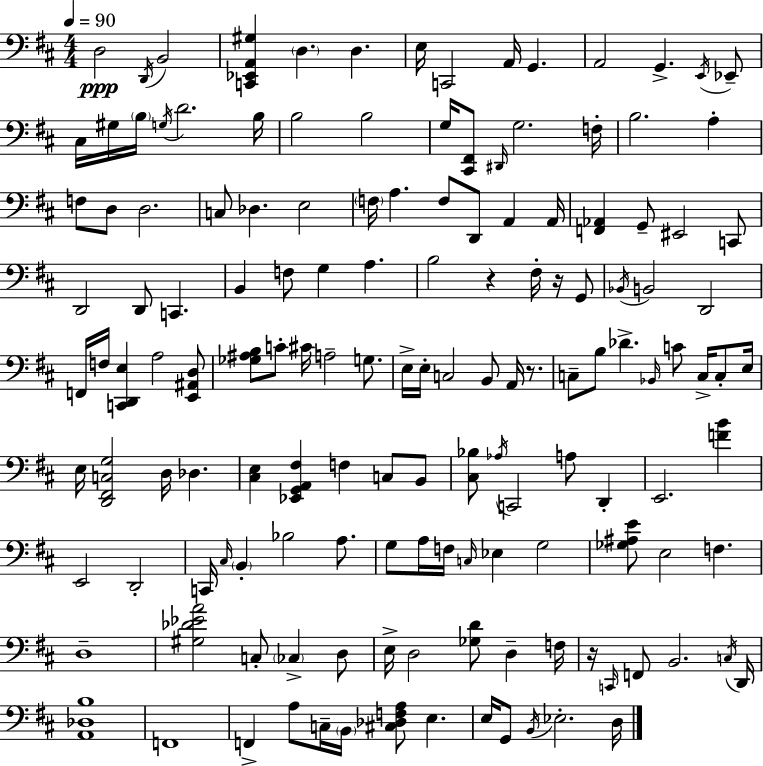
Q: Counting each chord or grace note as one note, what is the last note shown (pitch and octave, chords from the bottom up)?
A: D3